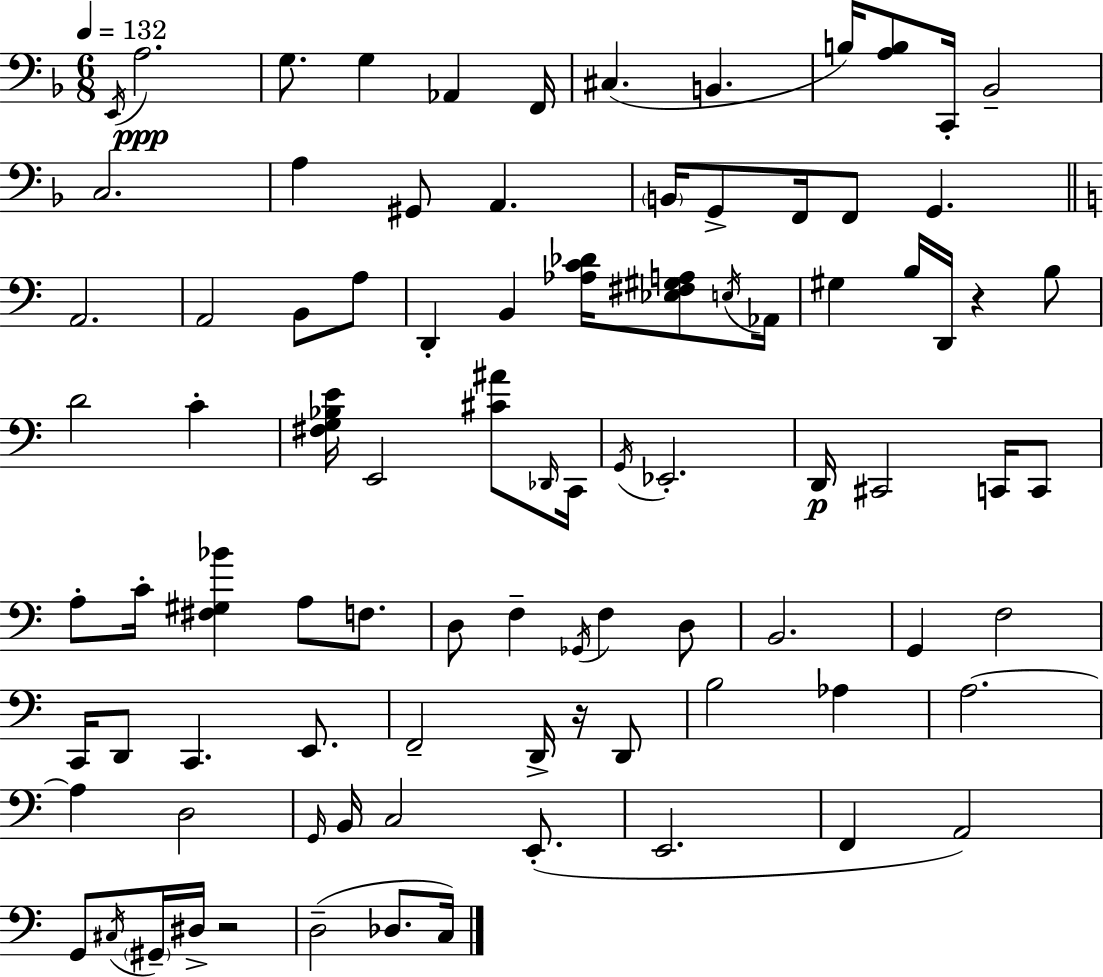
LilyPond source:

{
  \clef bass
  \numericTimeSignature
  \time 6/8
  \key f \major
  \tempo 4 = 132
  \acciaccatura { e,16 }\ppp a2. | g8. g4 aes,4 f,16 | cis4.( b,4. | b16) <a b>8 c,16-. bes,2-- | \break c2. | a4 gis,8 a,4. | \parenthesize b,16 g,8-> f,16 f,8 g,4. | \bar "||" \break \key c \major a,2. | a,2 b,8 a8 | d,4-. b,4 <aes c' des'>16 <ees fis gis a>8 \acciaccatura { e16 } aes,16 | gis4 b16 d,16 r4 b8 | \break d'2 c'4-. | <fis g bes e'>16 e,2 <cis' ais'>8 \grace { des,16 } c,16 | \acciaccatura { g,16 } ees,2.-. | d,16\p cis,2 c,16 c,8 | \break a8-. c'16-. <fis gis bes'>4 a8 f8. | d8 f4-- \acciaccatura { ges,16 } f4 d8 | b,2. | g,4 f2 | \break c,16 d,8 c,4. e,8. | f,2-- d,16-> r16 d,8 | b2 aes4 | a2.~ | \break a4 d2 | \grace { g,16 } b,16 c2 e,8.-.( | e,2. | f,4 a,2) | \break g,8 \acciaccatura { cis16 } \parenthesize gis,16-- dis16-> r2 | d2--( des8. c16) | \bar "|."
}